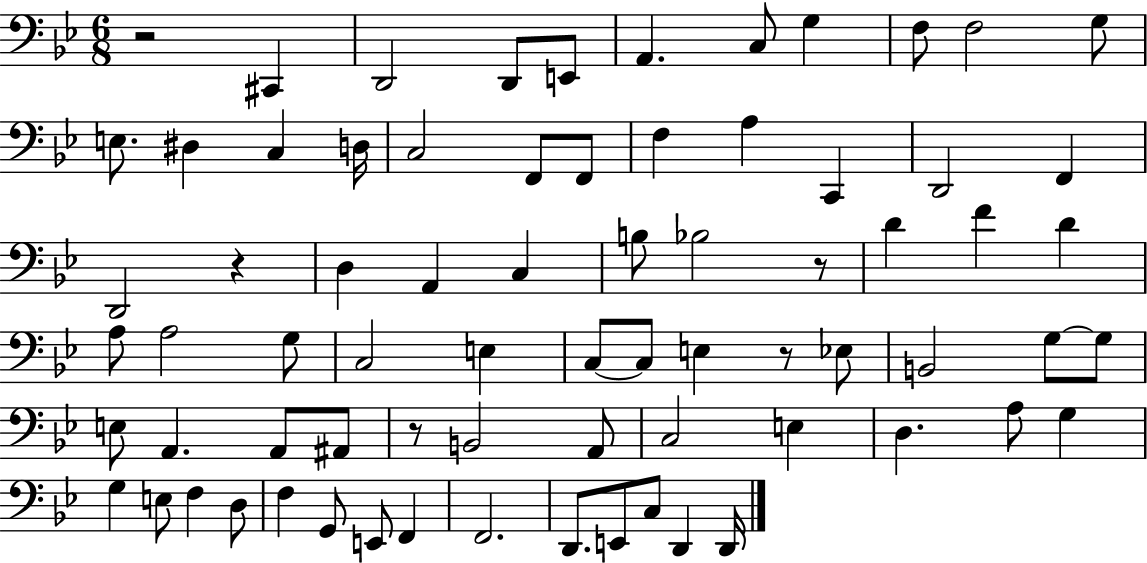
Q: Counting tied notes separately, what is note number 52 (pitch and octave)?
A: D3